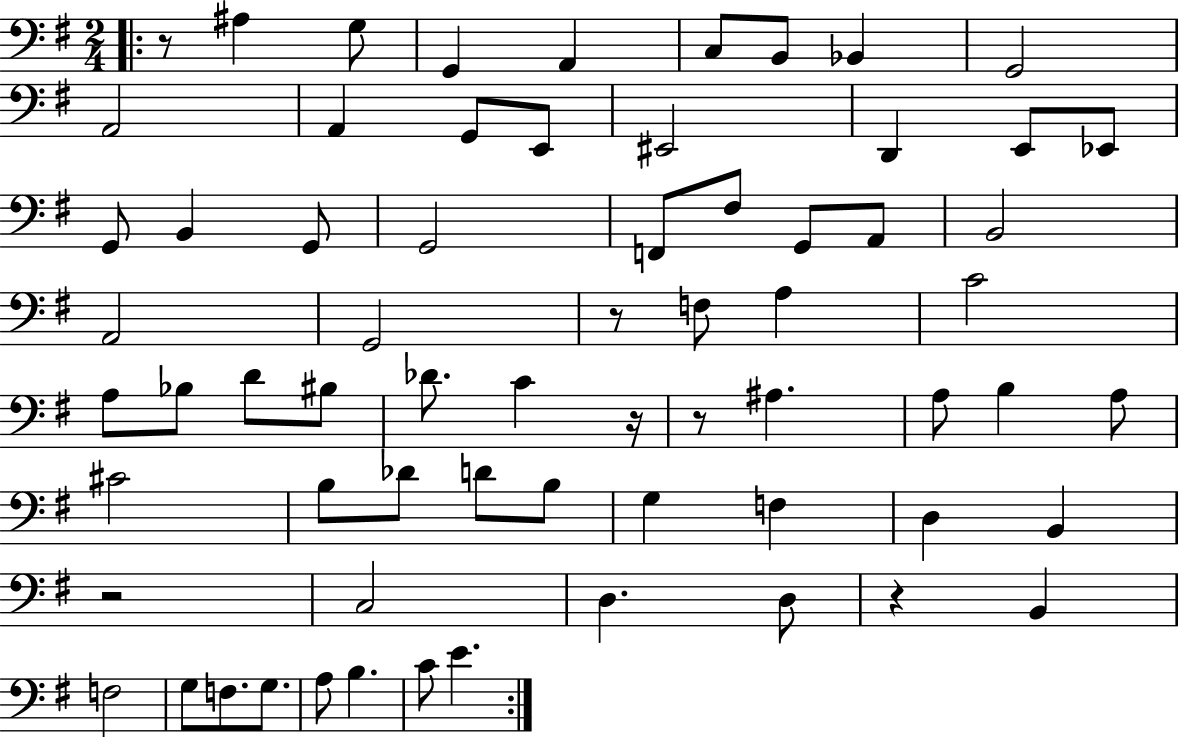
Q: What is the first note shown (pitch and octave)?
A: A#3